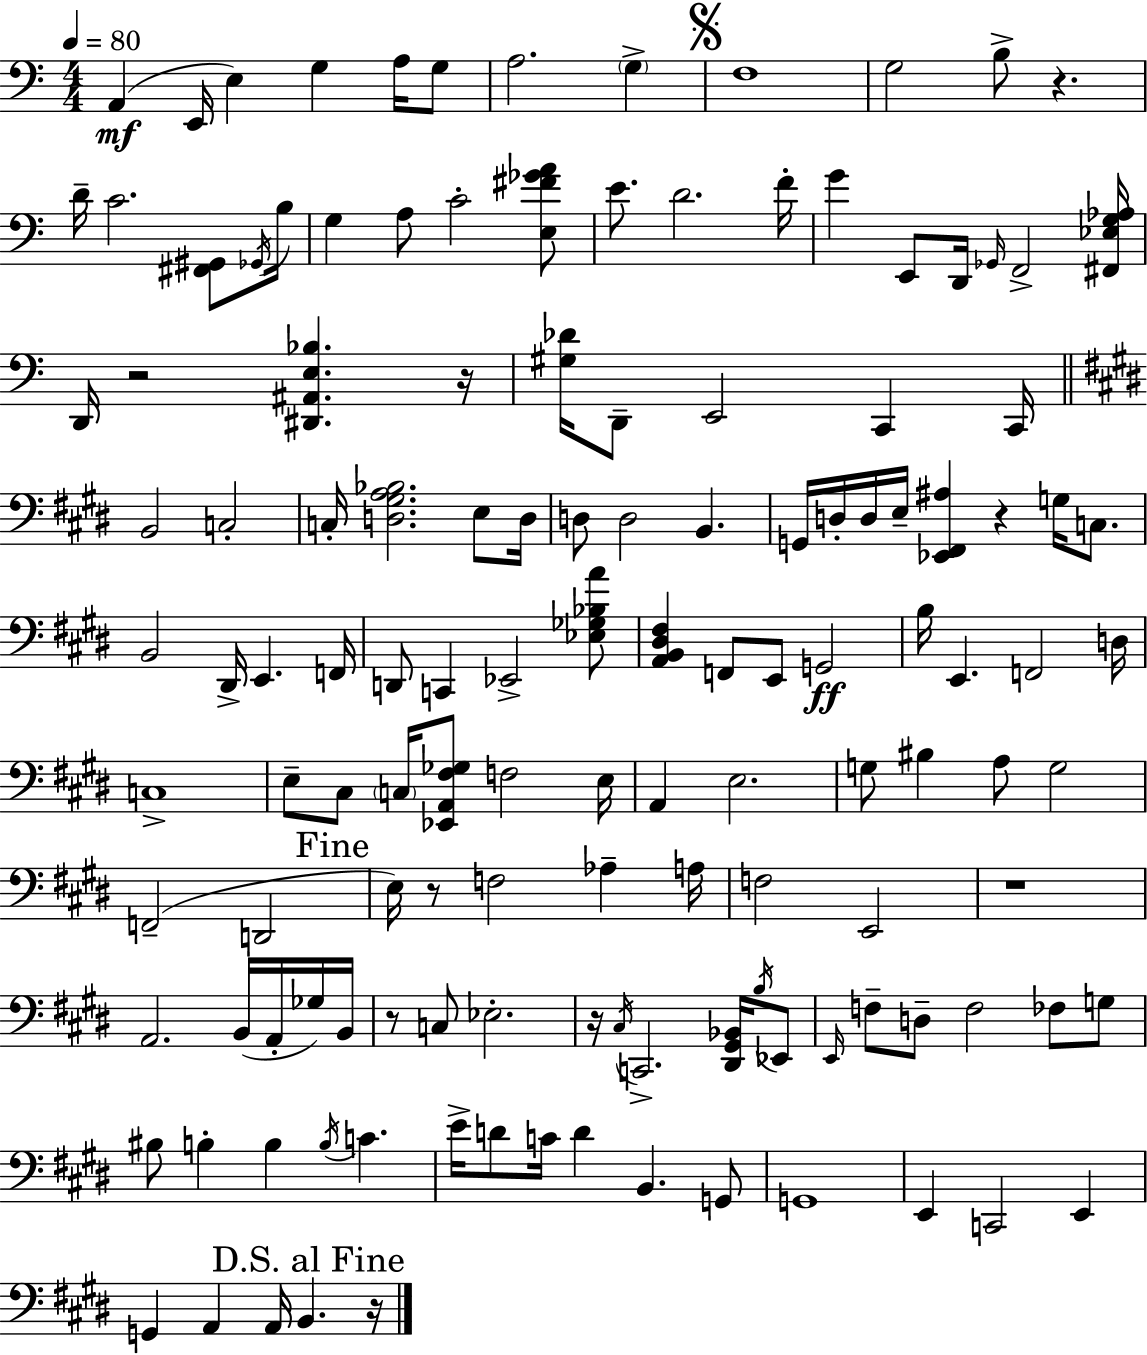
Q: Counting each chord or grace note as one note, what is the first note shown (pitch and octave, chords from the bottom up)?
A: A2